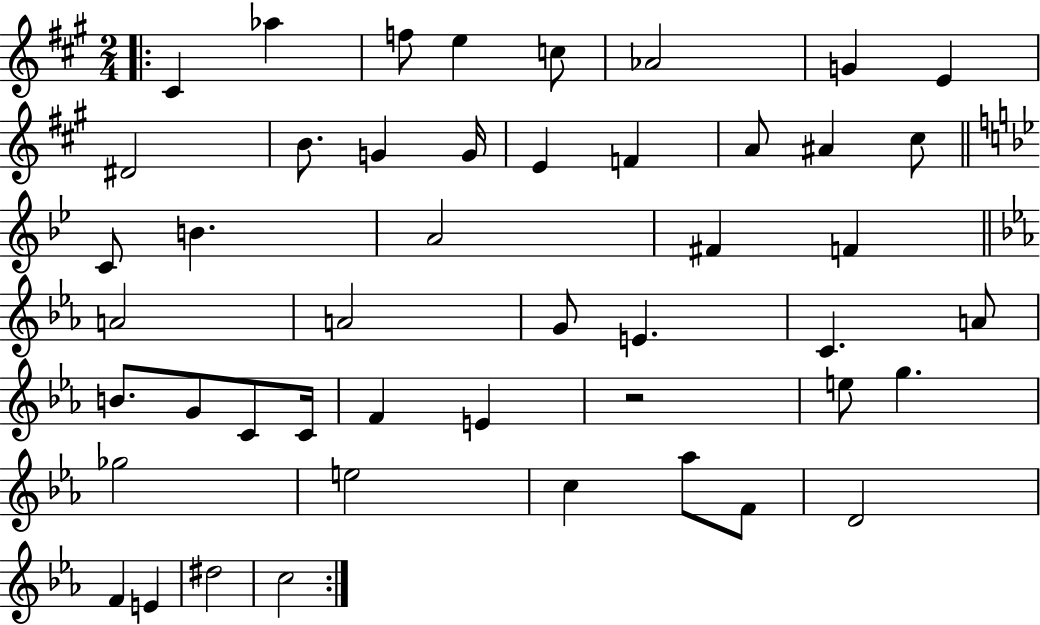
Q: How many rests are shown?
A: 1